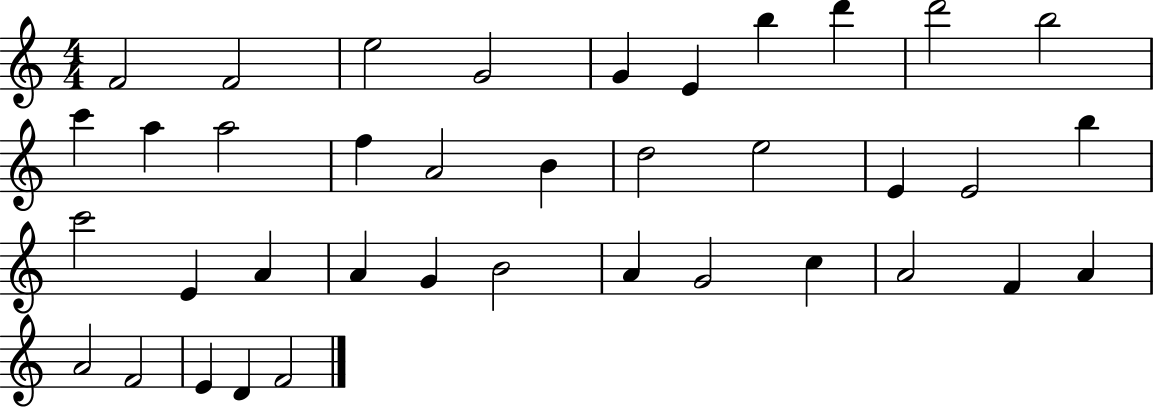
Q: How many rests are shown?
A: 0